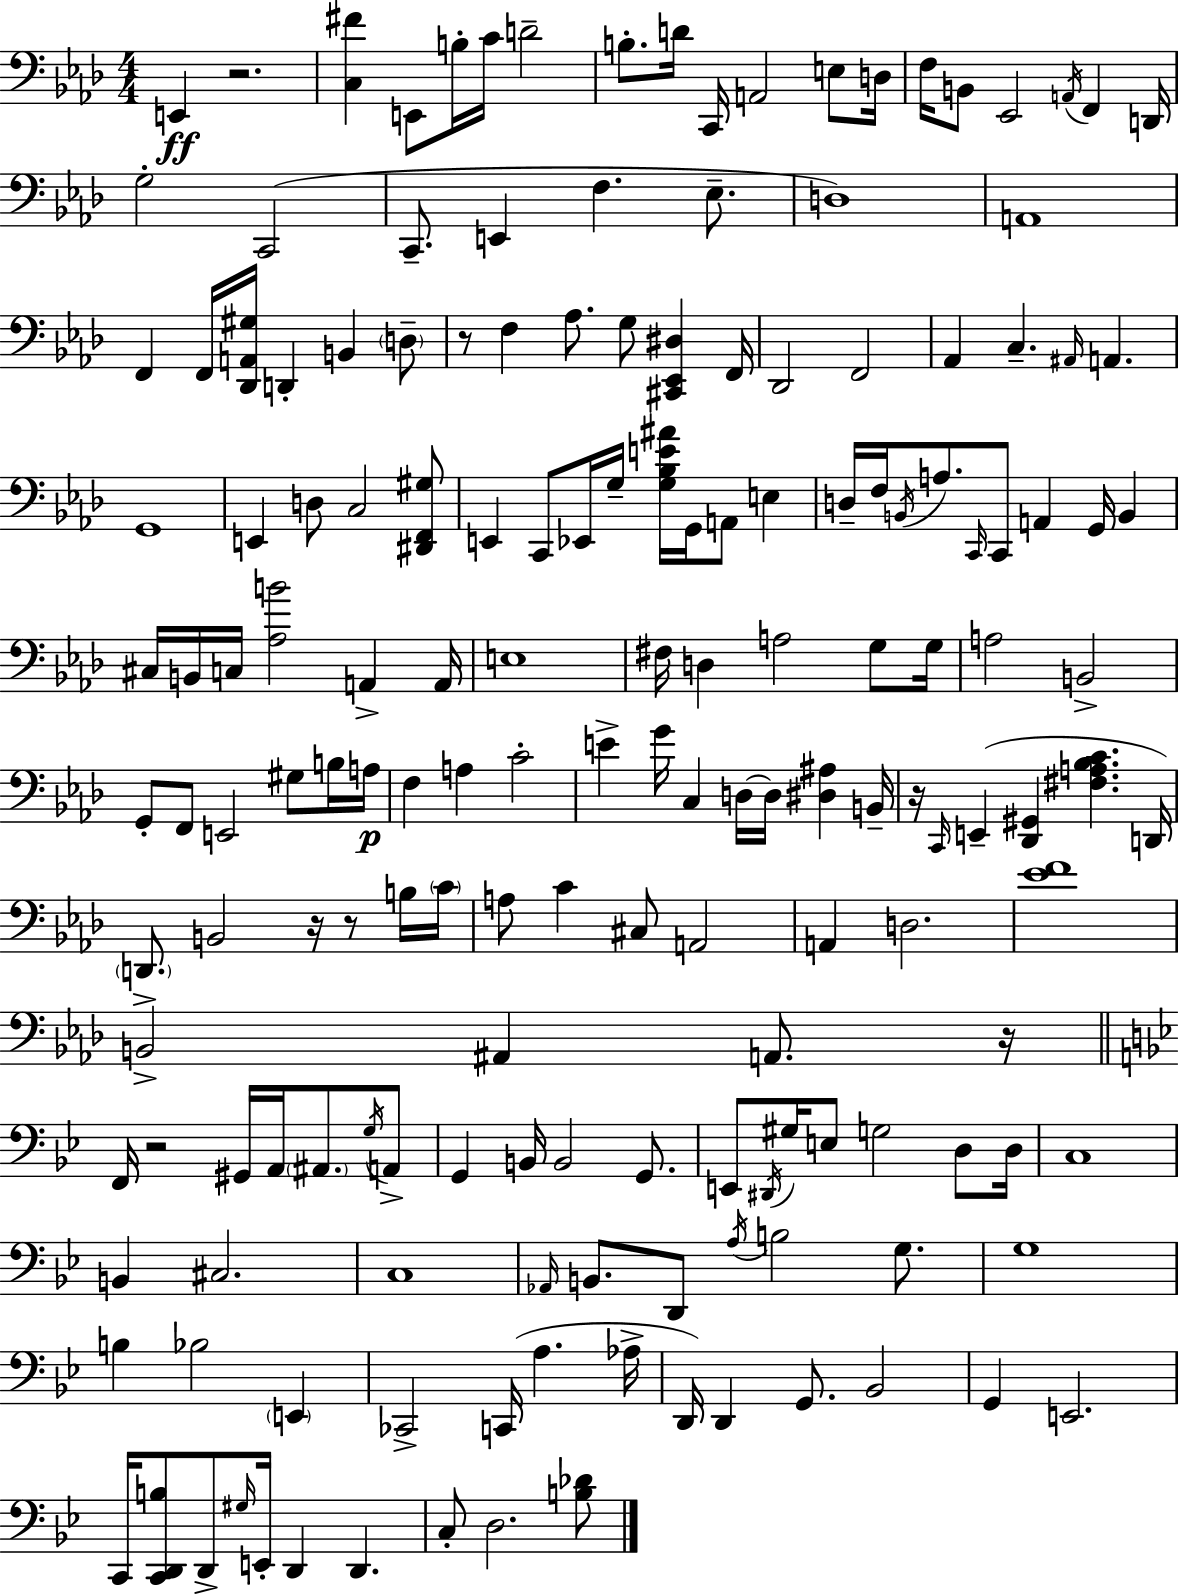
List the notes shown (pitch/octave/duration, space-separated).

E2/q R/h. [C3,F#4]/q E2/e B3/s C4/s D4/h B3/e. D4/s C2/s A2/h E3/e D3/s F3/s B2/e Eb2/h {A2/s} F2/q D2/s G3/h C2/h C2/e. E2/q F3/q. Eb3/e. D3/w A2/w F2/q F2/s [Db2,A2,G#3]/s D2/q B2/q D3/e R/e F3/q Ab3/e. G3/e [C#2,Eb2,D#3]/q F2/s Db2/h F2/h Ab2/q C3/q. {A#2/s} A2/q. G2/w E2/q D3/e C3/h [D#2,F2,G#3]/e E2/q C2/e Eb2/s G3/s [G3,Bb3,E4,A#4]/s G2/s A2/e E3/q D3/s F3/s {B2/s} A3/e. {C2/s} C2/e A2/q G2/s B2/q C#3/s B2/s C3/s [Ab3,B4]/h A2/q A2/s E3/w F#3/s D3/q A3/h G3/e G3/s A3/h B2/h G2/e F2/e E2/h G#3/e B3/s A3/s F3/q A3/q C4/h E4/q G4/s C3/q D3/s D3/s [D#3,A#3]/q B2/s R/s {C2/s} E2/q [Db2,G#2]/q [F#3,A3,Bb3,C4]/q. D2/s D2/e. B2/h R/s R/e B3/s C4/s A3/e C4/q C#3/e A2/h A2/q D3/h. [Eb4,F4]/w B2/h A#2/q A2/e. R/s F2/s R/h G#2/s A2/s A#2/e. {G3/s} A2/e G2/q B2/s B2/h G2/e. E2/e {D#2/s} G#3/s E3/e G3/h D3/e D3/s C3/w B2/q C#3/h. C3/w {Ab2/s} B2/e. D2/e {A3/s} B3/h G3/e. G3/w B3/q Bb3/h E2/q Cb2/h C2/s A3/q. Ab3/s D2/s D2/q G2/e. Bb2/h G2/q E2/h. C2/s [C2,D2,B3]/e D2/e {G#3/s} E2/s D2/q D2/q. C3/e D3/h. [B3,Db4]/e